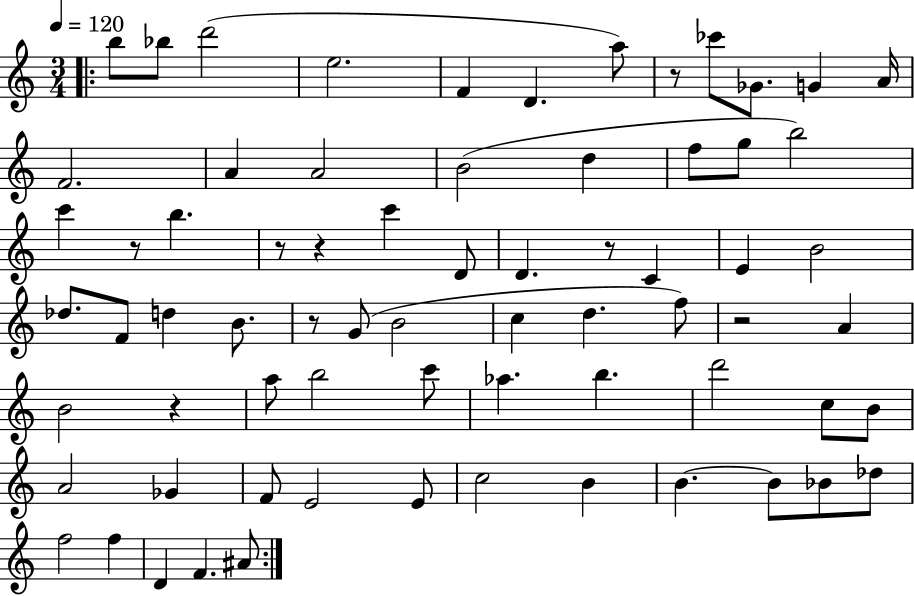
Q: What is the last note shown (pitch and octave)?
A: A#4